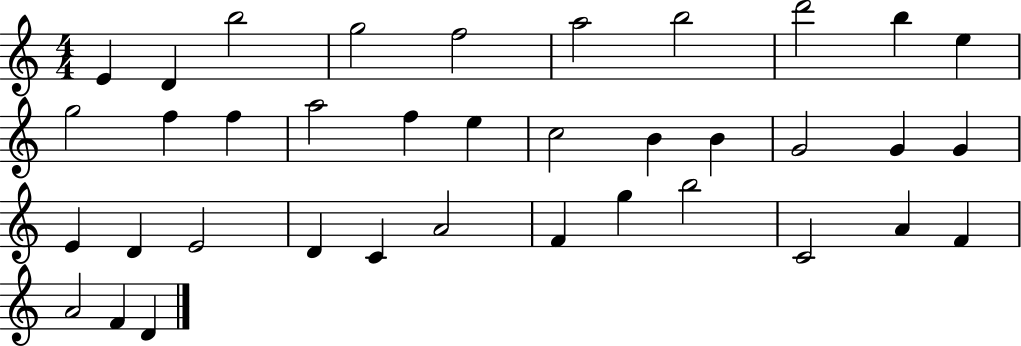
E4/q D4/q B5/h G5/h F5/h A5/h B5/h D6/h B5/q E5/q G5/h F5/q F5/q A5/h F5/q E5/q C5/h B4/q B4/q G4/h G4/q G4/q E4/q D4/q E4/h D4/q C4/q A4/h F4/q G5/q B5/h C4/h A4/q F4/q A4/h F4/q D4/q